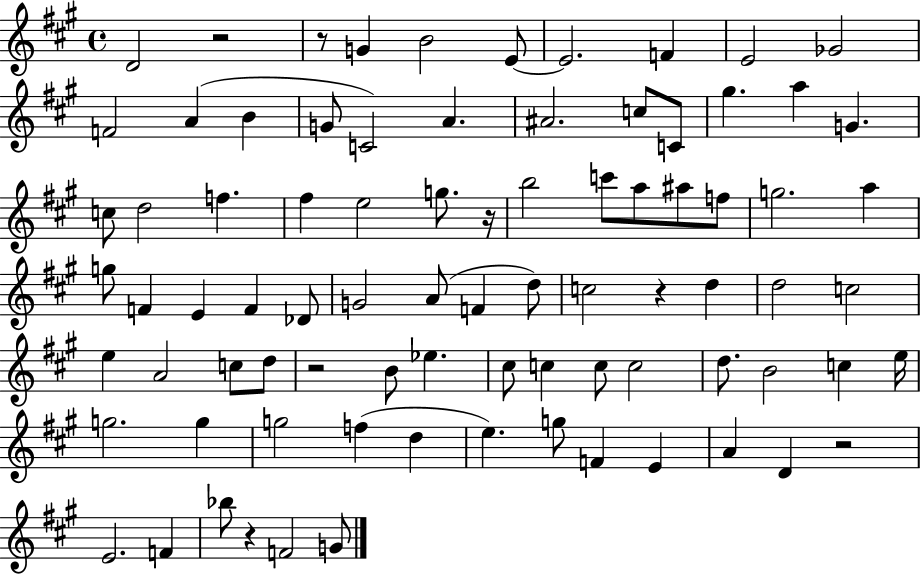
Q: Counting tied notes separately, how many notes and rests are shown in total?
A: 83